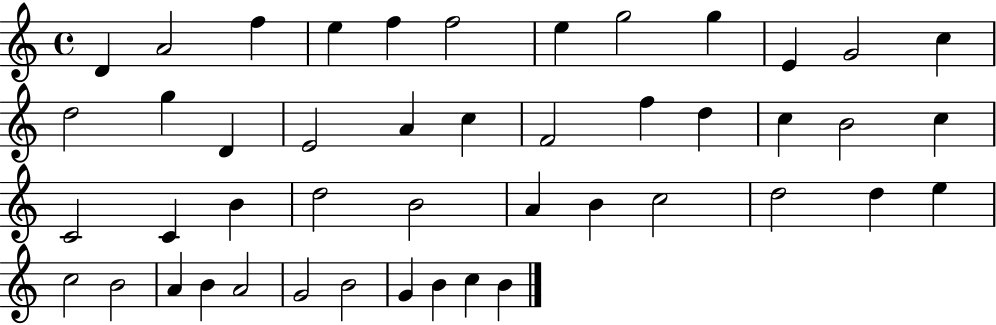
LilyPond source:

{
  \clef treble
  \time 4/4
  \defaultTimeSignature
  \key c \major
  d'4 a'2 f''4 | e''4 f''4 f''2 | e''4 g''2 g''4 | e'4 g'2 c''4 | \break d''2 g''4 d'4 | e'2 a'4 c''4 | f'2 f''4 d''4 | c''4 b'2 c''4 | \break c'2 c'4 b'4 | d''2 b'2 | a'4 b'4 c''2 | d''2 d''4 e''4 | \break c''2 b'2 | a'4 b'4 a'2 | g'2 b'2 | g'4 b'4 c''4 b'4 | \break \bar "|."
}